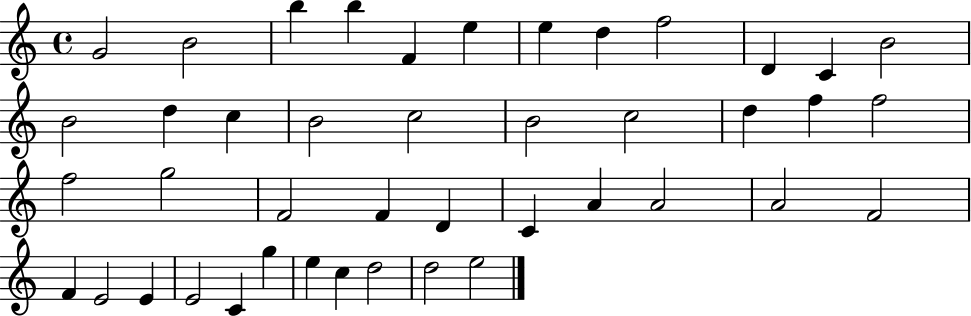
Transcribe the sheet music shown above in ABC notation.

X:1
T:
M:C
L:1/8
K:C
G4 B4 | b2 b2 F2 e2 | e2 d2 f4 | D2 C2 B4 |
B4 d2 c2 | B4 c4 | B4 c4 | d2 f2 f4 |
f4 g4 | F4 F2 D2 | C2 A2 A4 | A4 F4 |
F2 E4 E2 | E4 C2 g2 | e2 c2 d4 | d4 e4 |]